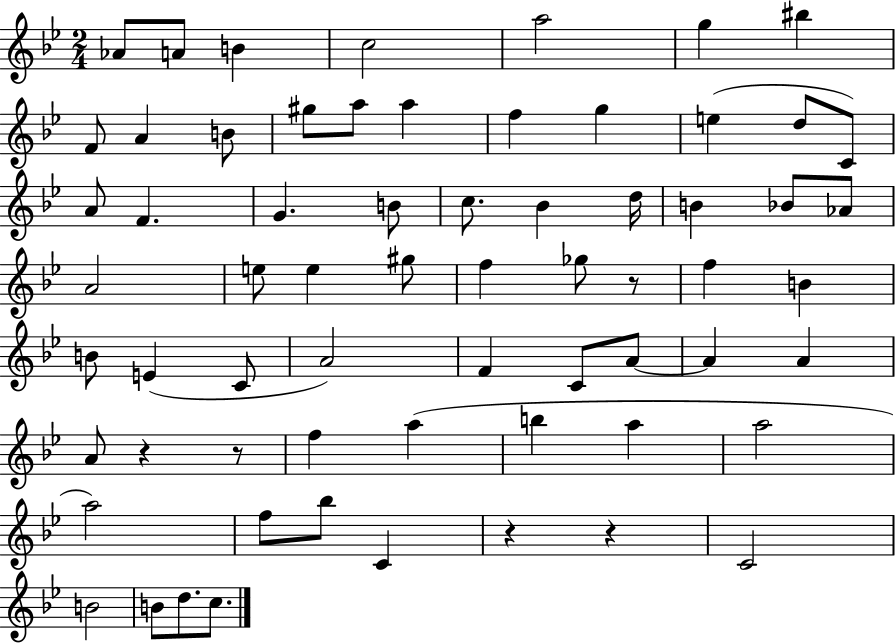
Ab4/e A4/e B4/q C5/h A5/h G5/q B#5/q F4/e A4/q B4/e G#5/e A5/e A5/q F5/q G5/q E5/q D5/e C4/e A4/e F4/q. G4/q. B4/e C5/e. Bb4/q D5/s B4/q Bb4/e Ab4/e A4/h E5/e E5/q G#5/e F5/q Gb5/e R/e F5/q B4/q B4/e E4/q C4/e A4/h F4/q C4/e A4/e A4/q A4/q A4/e R/q R/e F5/q A5/q B5/q A5/q A5/h A5/h F5/e Bb5/e C4/q R/q R/q C4/h B4/h B4/e D5/e. C5/e.